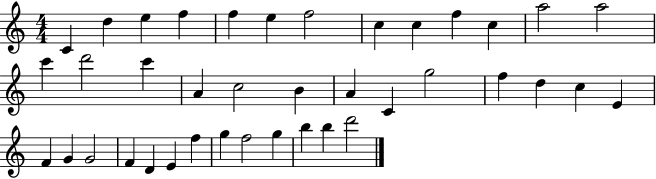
C4/q D5/q E5/q F5/q F5/q E5/q F5/h C5/q C5/q F5/q C5/q A5/h A5/h C6/q D6/h C6/q A4/q C5/h B4/q A4/q C4/q G5/h F5/q D5/q C5/q E4/q F4/q G4/q G4/h F4/q D4/q E4/q F5/q G5/q F5/h G5/q B5/q B5/q D6/h